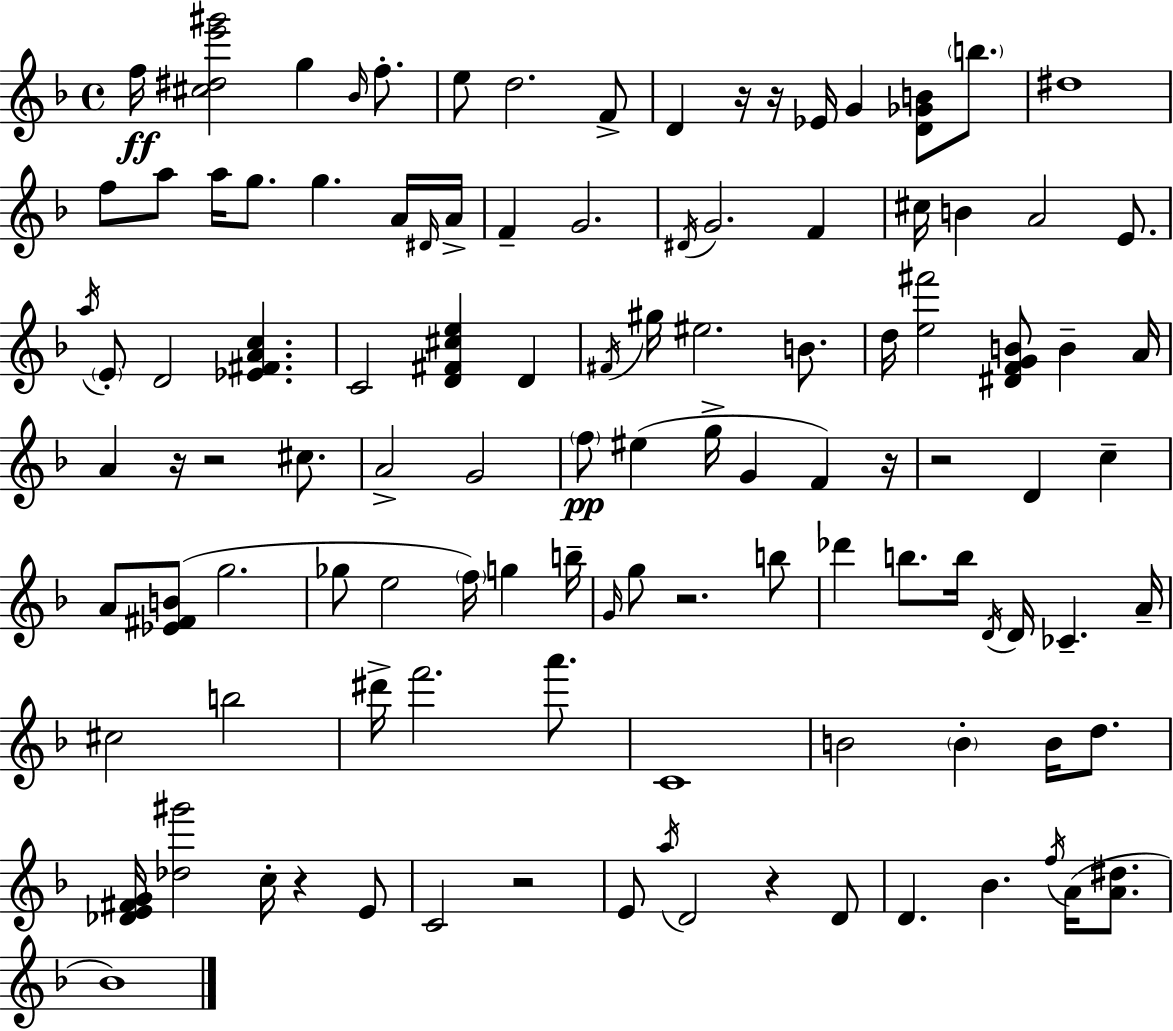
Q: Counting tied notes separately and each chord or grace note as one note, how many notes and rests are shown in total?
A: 111